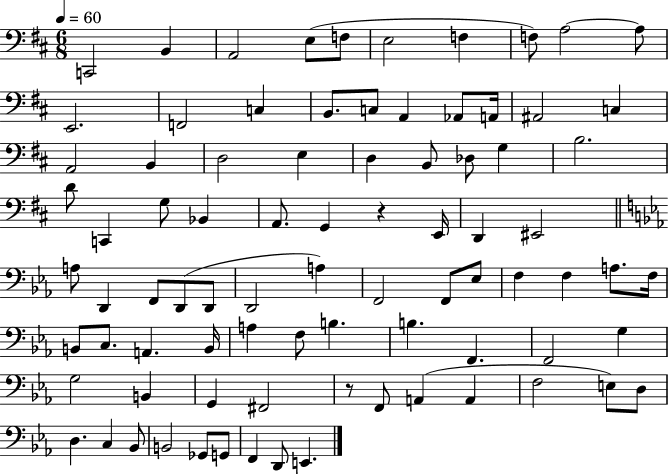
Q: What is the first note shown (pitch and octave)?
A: C2